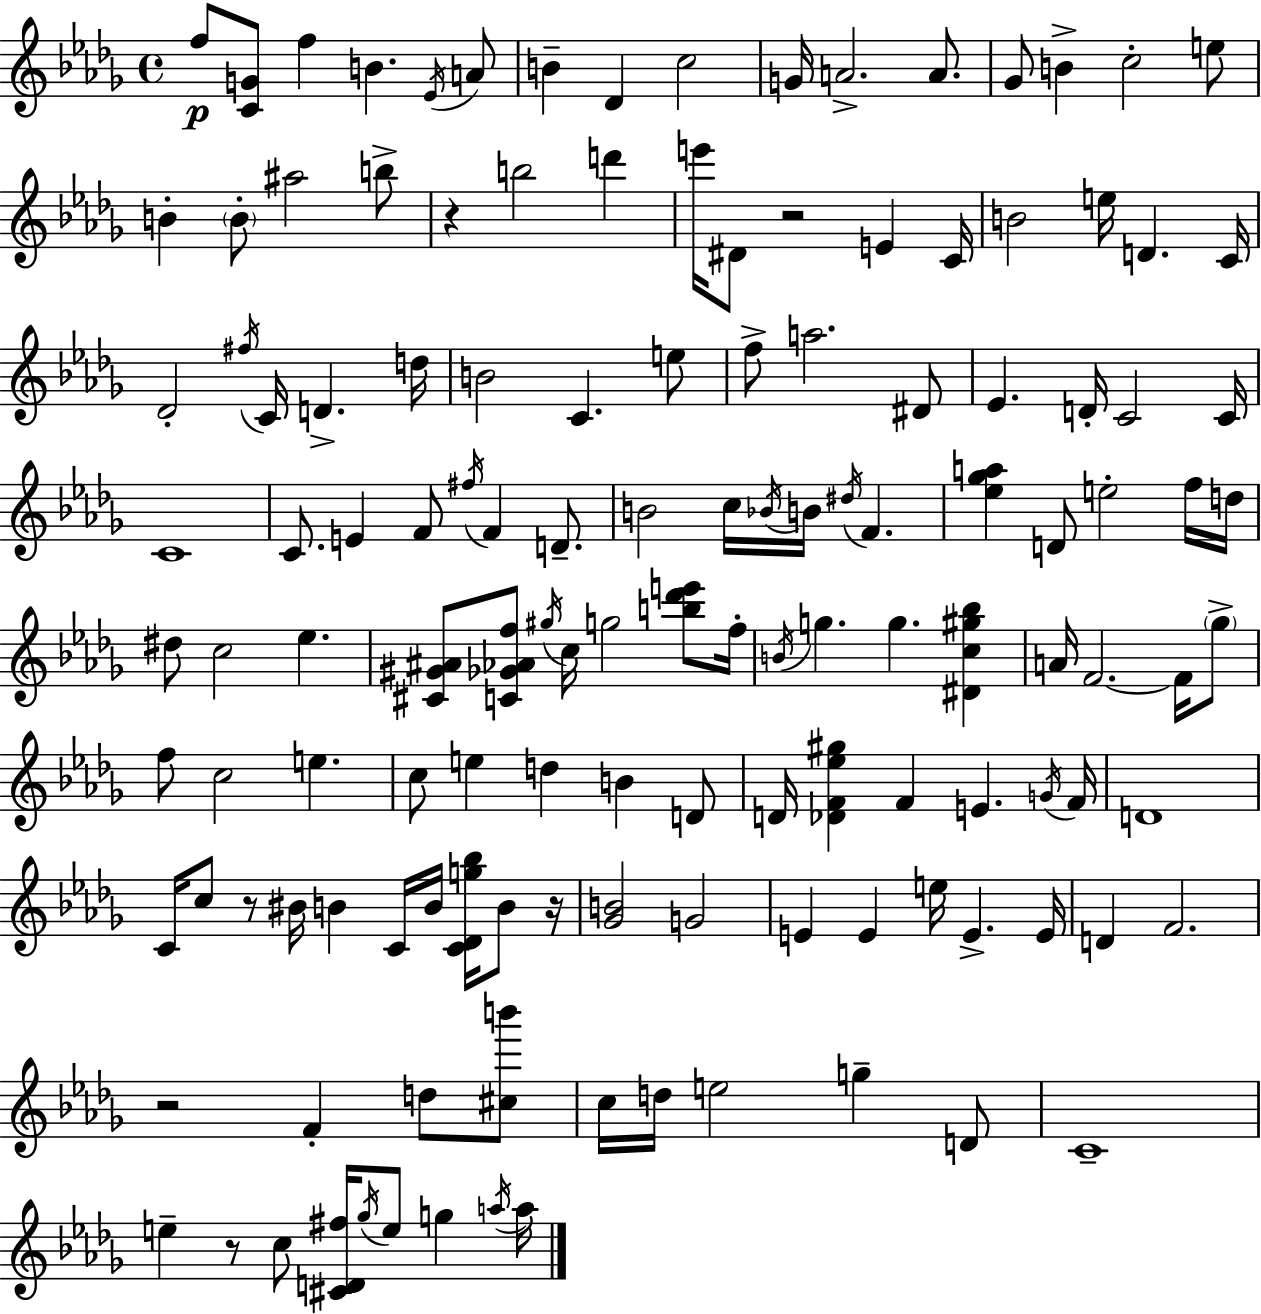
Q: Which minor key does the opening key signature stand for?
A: Bb minor